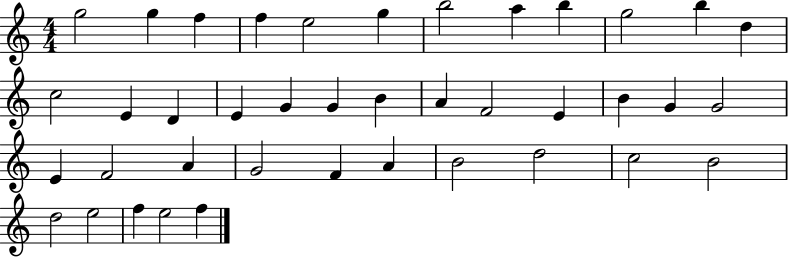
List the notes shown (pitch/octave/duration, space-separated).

G5/h G5/q F5/q F5/q E5/h G5/q B5/h A5/q B5/q G5/h B5/q D5/q C5/h E4/q D4/q E4/q G4/q G4/q B4/q A4/q F4/h E4/q B4/q G4/q G4/h E4/q F4/h A4/q G4/h F4/q A4/q B4/h D5/h C5/h B4/h D5/h E5/h F5/q E5/h F5/q